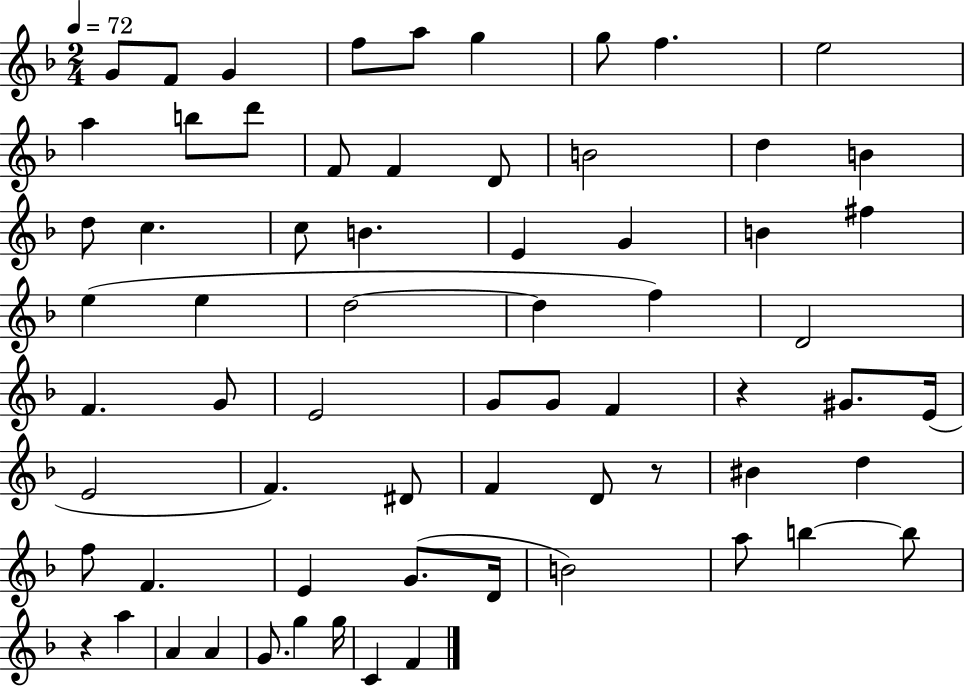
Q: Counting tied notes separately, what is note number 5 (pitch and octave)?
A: A5